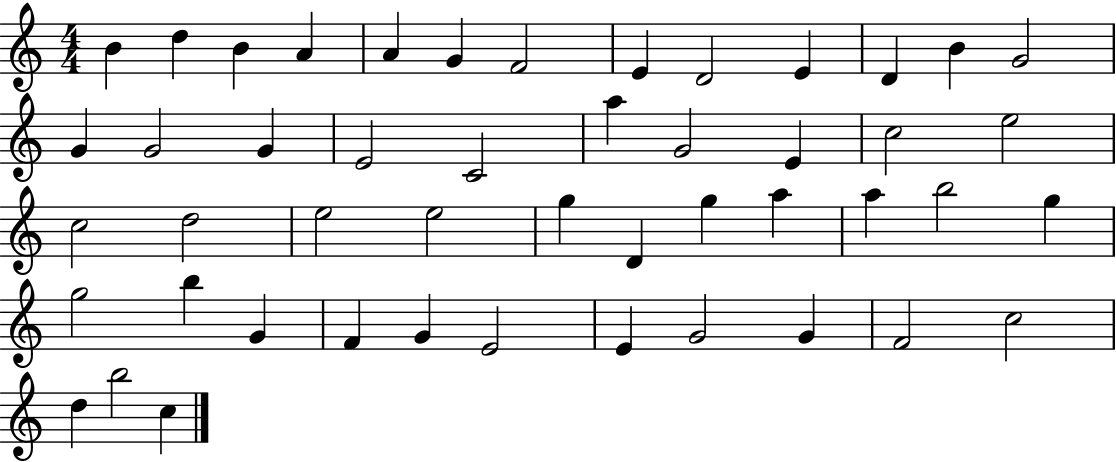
{
  \clef treble
  \numericTimeSignature
  \time 4/4
  \key c \major
  b'4 d''4 b'4 a'4 | a'4 g'4 f'2 | e'4 d'2 e'4 | d'4 b'4 g'2 | \break g'4 g'2 g'4 | e'2 c'2 | a''4 g'2 e'4 | c''2 e''2 | \break c''2 d''2 | e''2 e''2 | g''4 d'4 g''4 a''4 | a''4 b''2 g''4 | \break g''2 b''4 g'4 | f'4 g'4 e'2 | e'4 g'2 g'4 | f'2 c''2 | \break d''4 b''2 c''4 | \bar "|."
}